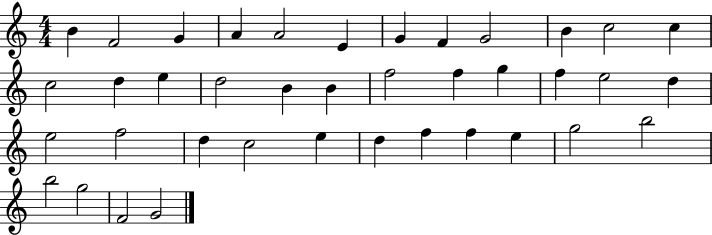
B4/q F4/h G4/q A4/q A4/h E4/q G4/q F4/q G4/h B4/q C5/h C5/q C5/h D5/q E5/q D5/h B4/q B4/q F5/h F5/q G5/q F5/q E5/h D5/q E5/h F5/h D5/q C5/h E5/q D5/q F5/q F5/q E5/q G5/h B5/h B5/h G5/h F4/h G4/h